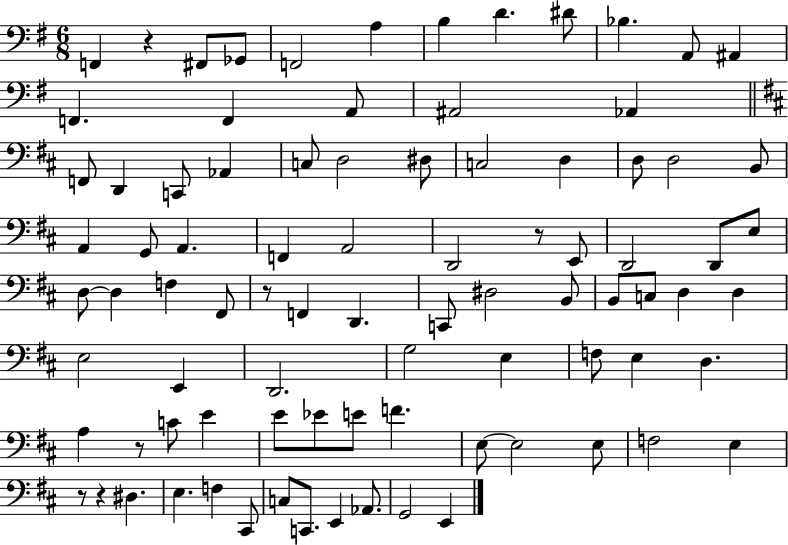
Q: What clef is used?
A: bass